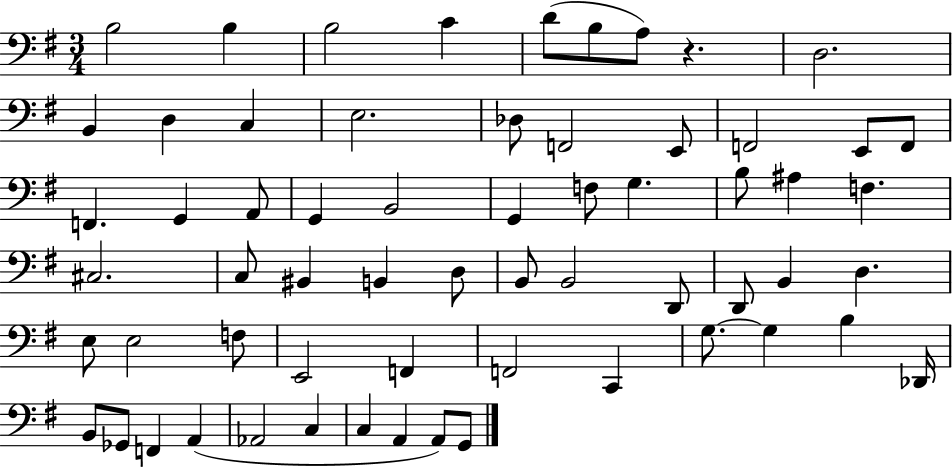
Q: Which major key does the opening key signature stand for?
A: G major